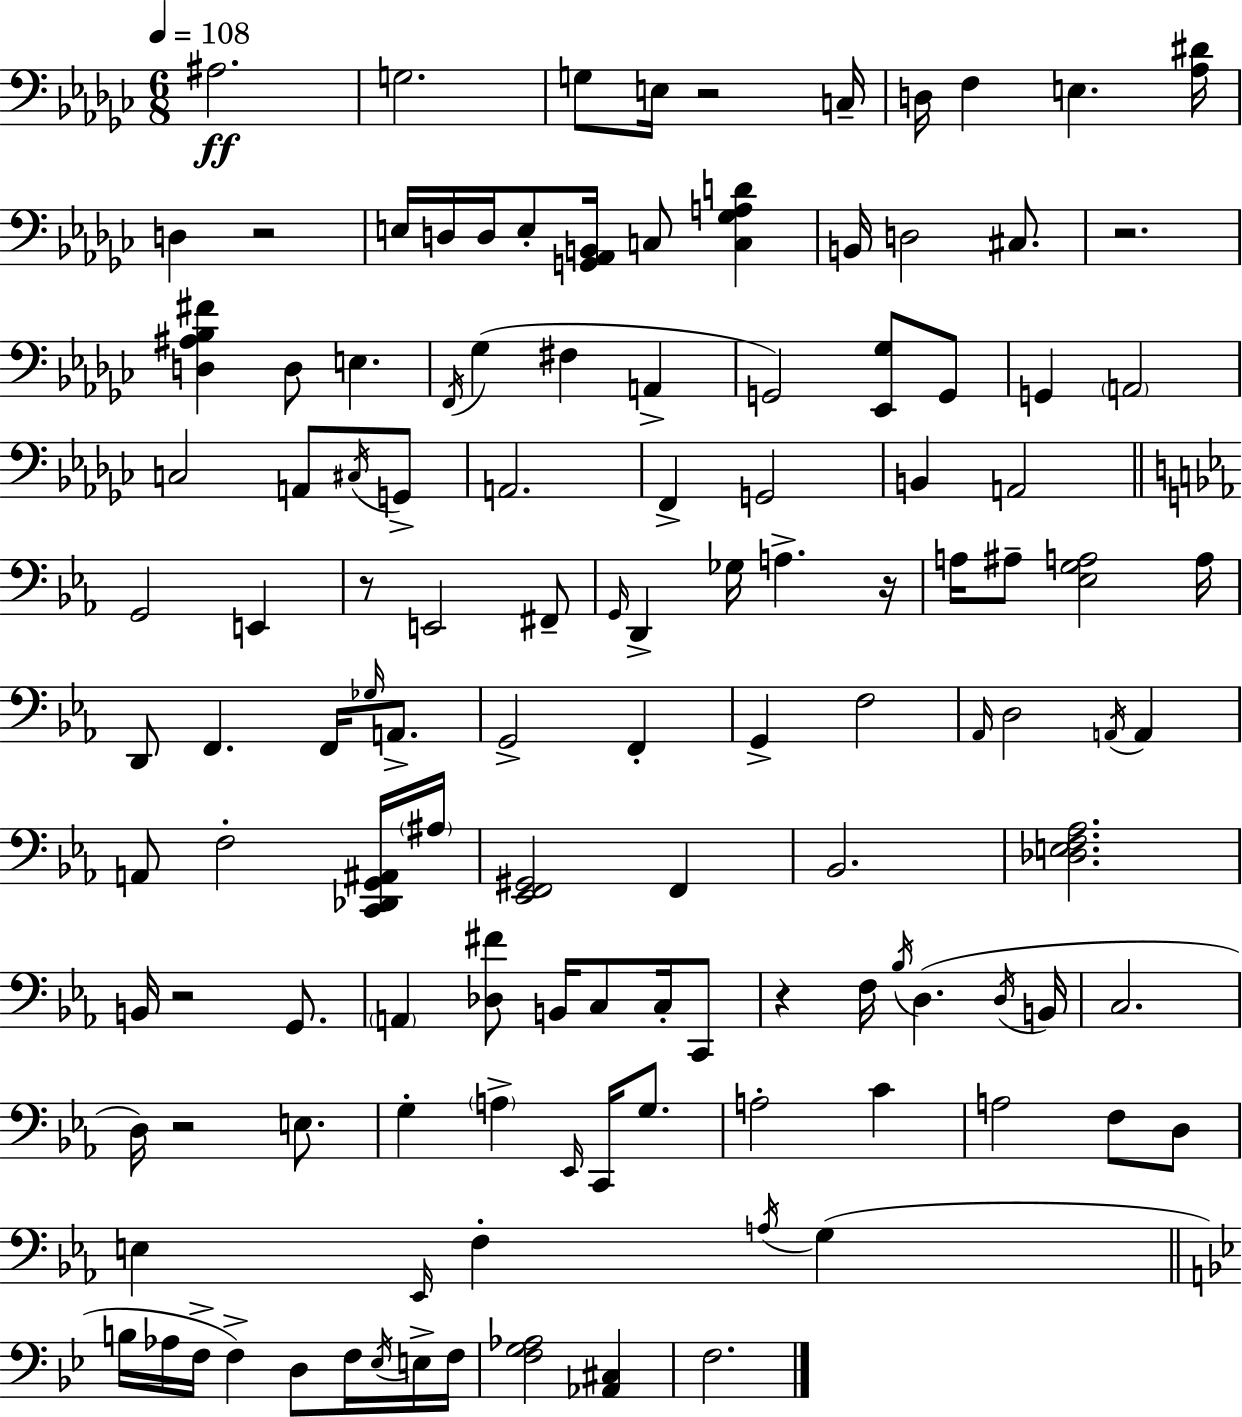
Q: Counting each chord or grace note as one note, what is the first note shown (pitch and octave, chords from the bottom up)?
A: A#3